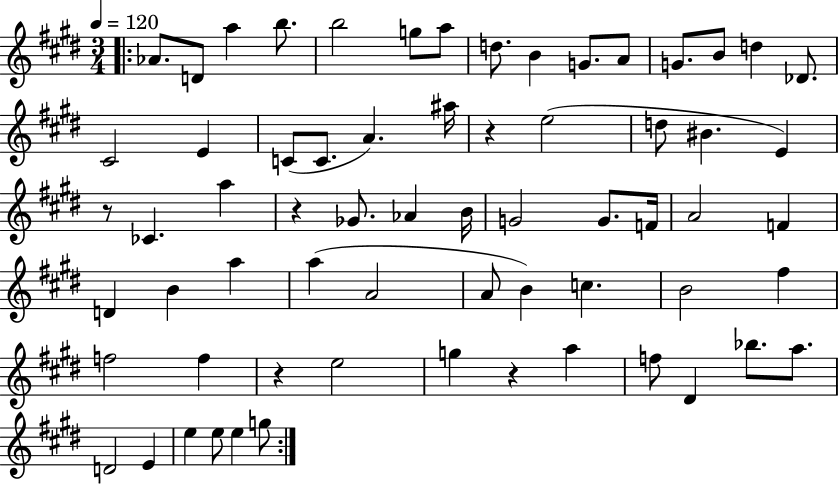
Ab4/e. D4/e A5/q B5/e. B5/h G5/e A5/e D5/e. B4/q G4/e. A4/e G4/e. B4/e D5/q Db4/e. C#4/h E4/q C4/e C4/e. A4/q. A#5/s R/q E5/h D5/e B#4/q. E4/q R/e Cb4/q. A5/q R/q Gb4/e. Ab4/q B4/s G4/h G4/e. F4/s A4/h F4/q D4/q B4/q A5/q A5/q A4/h A4/e B4/q C5/q. B4/h F#5/q F5/h F5/q R/q E5/h G5/q R/q A5/q F5/e D#4/q Bb5/e. A5/e. D4/h E4/q E5/q E5/e E5/q G5/e